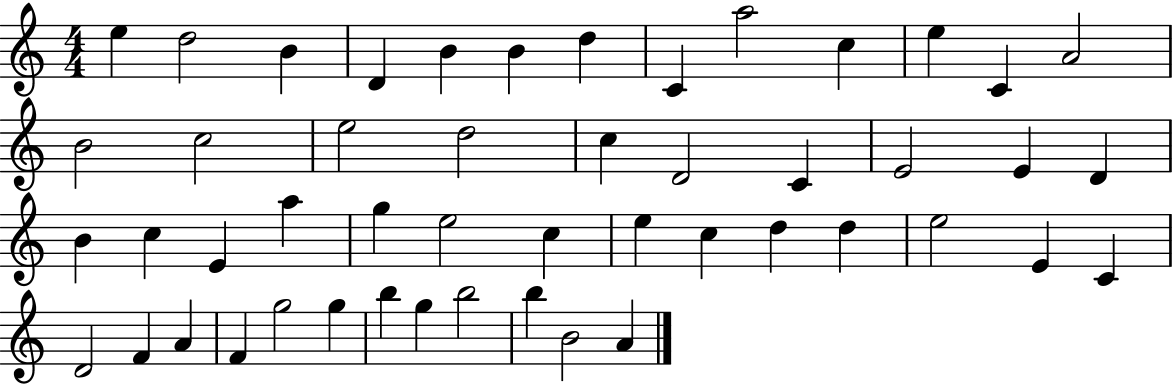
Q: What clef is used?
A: treble